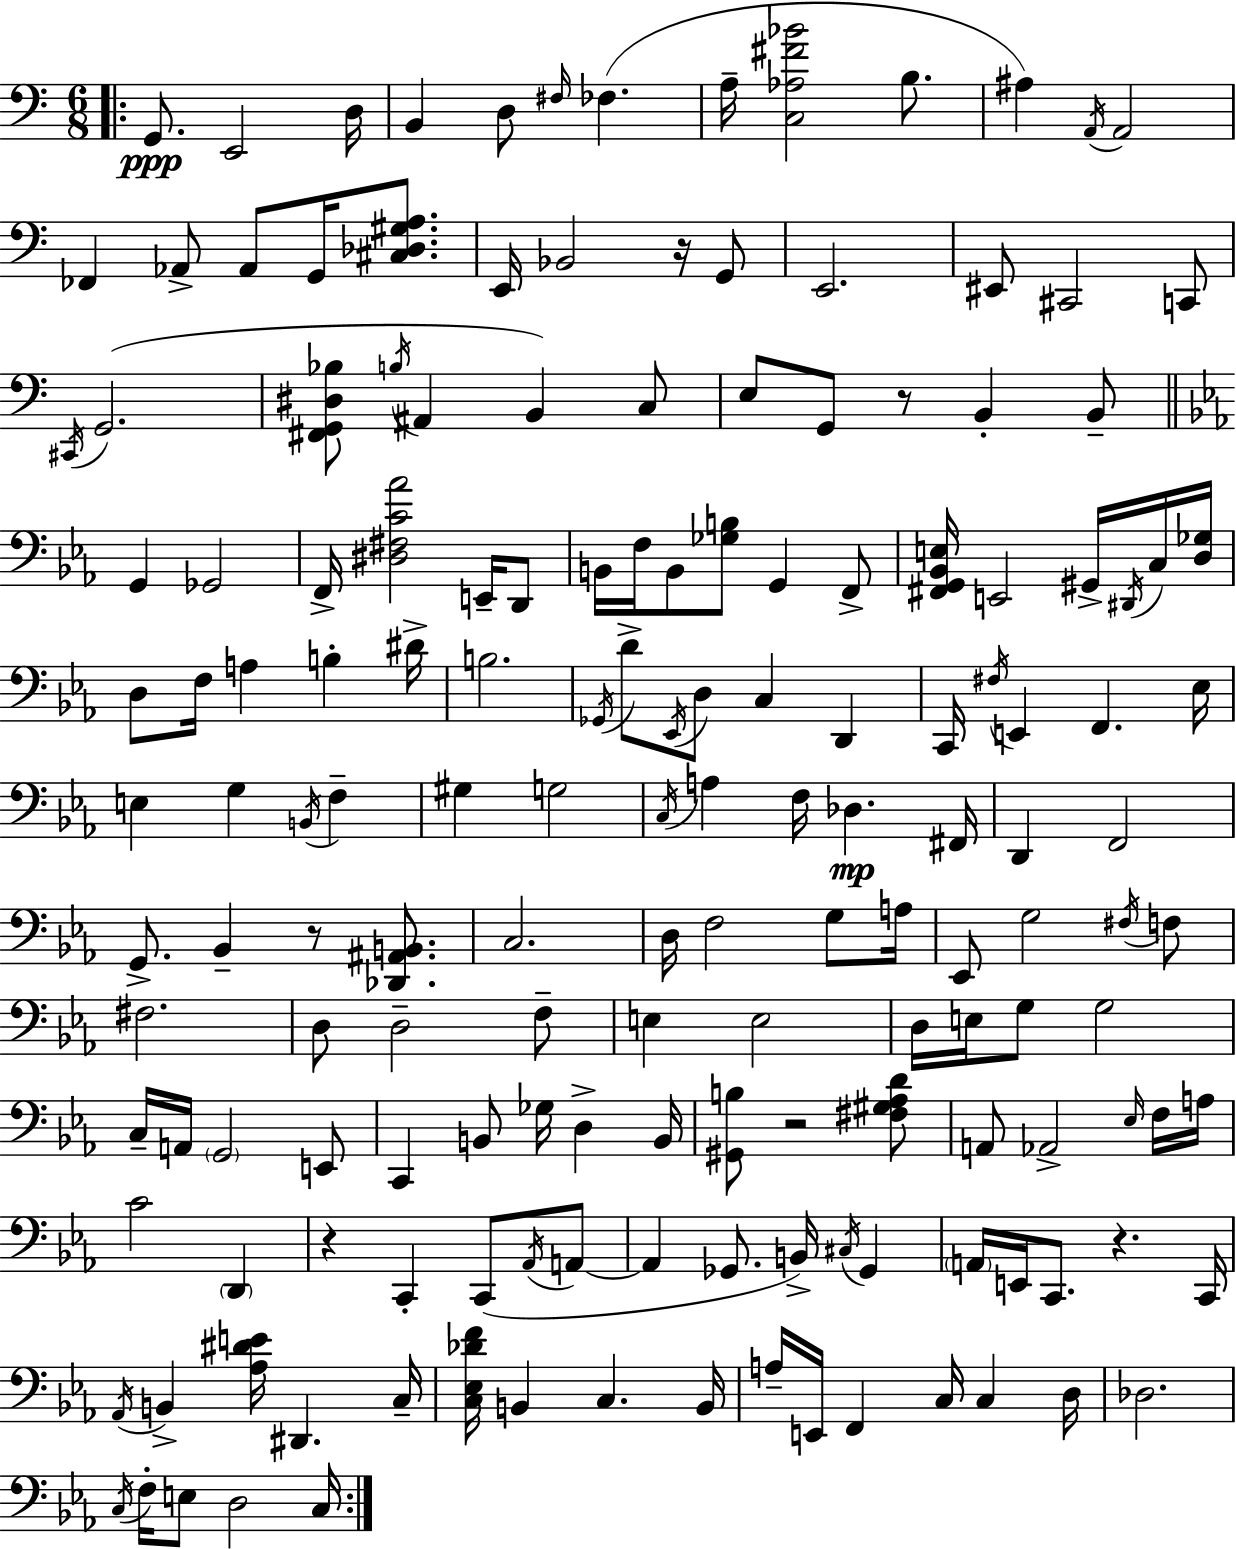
G2/e. E2/h D3/s B2/q D3/e {F#3/s} Fb3/q. A3/s [C3,Ab3,F#4,Bb4]/h B3/e. A#3/q {A2/s} A2/h Fb2/q Ab2/e Ab2/e G2/s [C#3,Db3,G#3,A3]/e. E2/s Bb2/h R/s G2/e E2/h. E#2/e C#2/h C2/e {C#2/s} G2/h. [F#2,G2,D#3,Bb3]/e {B3/s} A#2/q B2/q C3/e E3/e G2/e R/e B2/q B2/e G2/q Gb2/h F2/s [D#3,F#3,C4,Ab4]/h E2/s D2/e B2/s F3/s B2/e [Gb3,B3]/e G2/q F2/e [F#2,G2,Bb2,E3]/s E2/h G#2/s {D#2/s} C3/s [D3,Gb3]/s D3/e F3/s A3/q B3/q D#4/s B3/h. {Gb2/s} D4/e {Eb2/s} D3/e C3/q D2/q C2/s {F#3/s} E2/q F2/q. Eb3/s E3/q G3/q {B2/s} F3/q G#3/q G3/h {C3/s} A3/q F3/s Db3/q. F#2/s D2/q F2/h G2/e. Bb2/q R/e [Db2,A#2,B2]/e. C3/h. D3/s F3/h G3/e A3/s Eb2/e G3/h {F#3/s} F3/e F#3/h. D3/e D3/h F3/e E3/q E3/h D3/s E3/s G3/e G3/h C3/s A2/s G2/h E2/e C2/q B2/e Gb3/s D3/q B2/s [G#2,B3]/e R/h [F#3,G#3,Ab3,D4]/e A2/e Ab2/h {Eb3/s} F3/s A3/s C4/h D2/q R/q C2/q C2/e {Ab2/s} A2/e A2/q Gb2/e. B2/s {C#3/s} Gb2/q A2/s E2/s C2/e. R/q. C2/s {Ab2/s} B2/q [Ab3,D#4,E4]/s D#2/q. C3/s [C3,Eb3,Db4,F4]/s B2/q C3/q. B2/s A3/s E2/s F2/q C3/s C3/q D3/s Db3/h. {C3/s} F3/s E3/e D3/h C3/s